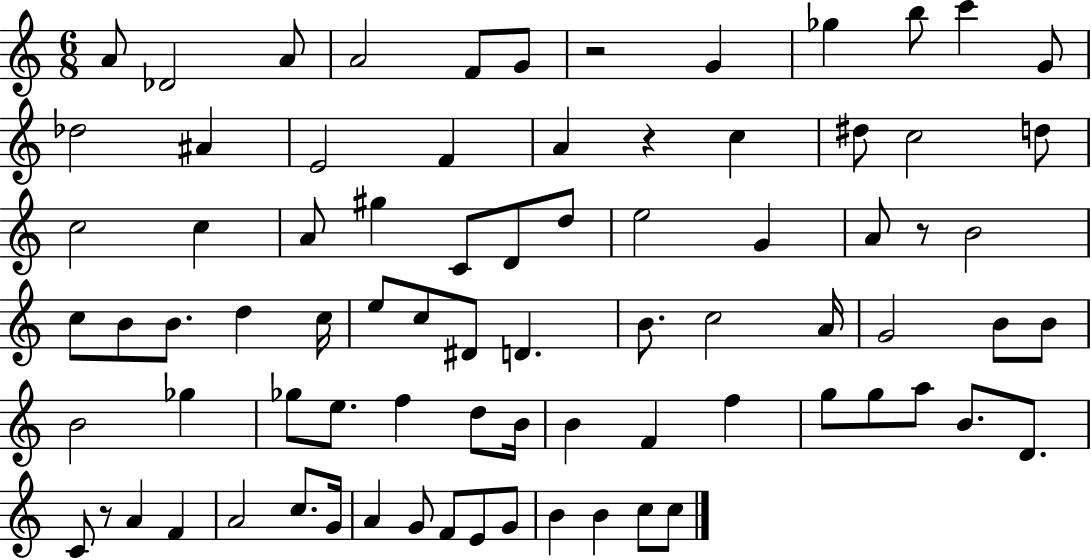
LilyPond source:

{
  \clef treble
  \numericTimeSignature
  \time 6/8
  \key c \major
  a'8 des'2 a'8 | a'2 f'8 g'8 | r2 g'4 | ges''4 b''8 c'''4 g'8 | \break des''2 ais'4 | e'2 f'4 | a'4 r4 c''4 | dis''8 c''2 d''8 | \break c''2 c''4 | a'8 gis''4 c'8 d'8 d''8 | e''2 g'4 | a'8 r8 b'2 | \break c''8 b'8 b'8. d''4 c''16 | e''8 c''8 dis'8 d'4. | b'8. c''2 a'16 | g'2 b'8 b'8 | \break b'2 ges''4 | ges''8 e''8. f''4 d''8 b'16 | b'4 f'4 f''4 | g''8 g''8 a''8 b'8. d'8. | \break c'8 r8 a'4 f'4 | a'2 c''8. g'16 | a'4 g'8 f'8 e'8 g'8 | b'4 b'4 c''8 c''8 | \break \bar "|."
}